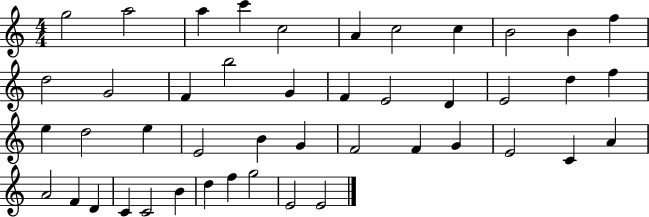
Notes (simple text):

G5/h A5/h A5/q C6/q C5/h A4/q C5/h C5/q B4/h B4/q F5/q D5/h G4/h F4/q B5/h G4/q F4/q E4/h D4/q E4/h D5/q F5/q E5/q D5/h E5/q E4/h B4/q G4/q F4/h F4/q G4/q E4/h C4/q A4/q A4/h F4/q D4/q C4/q C4/h B4/q D5/q F5/q G5/h E4/h E4/h